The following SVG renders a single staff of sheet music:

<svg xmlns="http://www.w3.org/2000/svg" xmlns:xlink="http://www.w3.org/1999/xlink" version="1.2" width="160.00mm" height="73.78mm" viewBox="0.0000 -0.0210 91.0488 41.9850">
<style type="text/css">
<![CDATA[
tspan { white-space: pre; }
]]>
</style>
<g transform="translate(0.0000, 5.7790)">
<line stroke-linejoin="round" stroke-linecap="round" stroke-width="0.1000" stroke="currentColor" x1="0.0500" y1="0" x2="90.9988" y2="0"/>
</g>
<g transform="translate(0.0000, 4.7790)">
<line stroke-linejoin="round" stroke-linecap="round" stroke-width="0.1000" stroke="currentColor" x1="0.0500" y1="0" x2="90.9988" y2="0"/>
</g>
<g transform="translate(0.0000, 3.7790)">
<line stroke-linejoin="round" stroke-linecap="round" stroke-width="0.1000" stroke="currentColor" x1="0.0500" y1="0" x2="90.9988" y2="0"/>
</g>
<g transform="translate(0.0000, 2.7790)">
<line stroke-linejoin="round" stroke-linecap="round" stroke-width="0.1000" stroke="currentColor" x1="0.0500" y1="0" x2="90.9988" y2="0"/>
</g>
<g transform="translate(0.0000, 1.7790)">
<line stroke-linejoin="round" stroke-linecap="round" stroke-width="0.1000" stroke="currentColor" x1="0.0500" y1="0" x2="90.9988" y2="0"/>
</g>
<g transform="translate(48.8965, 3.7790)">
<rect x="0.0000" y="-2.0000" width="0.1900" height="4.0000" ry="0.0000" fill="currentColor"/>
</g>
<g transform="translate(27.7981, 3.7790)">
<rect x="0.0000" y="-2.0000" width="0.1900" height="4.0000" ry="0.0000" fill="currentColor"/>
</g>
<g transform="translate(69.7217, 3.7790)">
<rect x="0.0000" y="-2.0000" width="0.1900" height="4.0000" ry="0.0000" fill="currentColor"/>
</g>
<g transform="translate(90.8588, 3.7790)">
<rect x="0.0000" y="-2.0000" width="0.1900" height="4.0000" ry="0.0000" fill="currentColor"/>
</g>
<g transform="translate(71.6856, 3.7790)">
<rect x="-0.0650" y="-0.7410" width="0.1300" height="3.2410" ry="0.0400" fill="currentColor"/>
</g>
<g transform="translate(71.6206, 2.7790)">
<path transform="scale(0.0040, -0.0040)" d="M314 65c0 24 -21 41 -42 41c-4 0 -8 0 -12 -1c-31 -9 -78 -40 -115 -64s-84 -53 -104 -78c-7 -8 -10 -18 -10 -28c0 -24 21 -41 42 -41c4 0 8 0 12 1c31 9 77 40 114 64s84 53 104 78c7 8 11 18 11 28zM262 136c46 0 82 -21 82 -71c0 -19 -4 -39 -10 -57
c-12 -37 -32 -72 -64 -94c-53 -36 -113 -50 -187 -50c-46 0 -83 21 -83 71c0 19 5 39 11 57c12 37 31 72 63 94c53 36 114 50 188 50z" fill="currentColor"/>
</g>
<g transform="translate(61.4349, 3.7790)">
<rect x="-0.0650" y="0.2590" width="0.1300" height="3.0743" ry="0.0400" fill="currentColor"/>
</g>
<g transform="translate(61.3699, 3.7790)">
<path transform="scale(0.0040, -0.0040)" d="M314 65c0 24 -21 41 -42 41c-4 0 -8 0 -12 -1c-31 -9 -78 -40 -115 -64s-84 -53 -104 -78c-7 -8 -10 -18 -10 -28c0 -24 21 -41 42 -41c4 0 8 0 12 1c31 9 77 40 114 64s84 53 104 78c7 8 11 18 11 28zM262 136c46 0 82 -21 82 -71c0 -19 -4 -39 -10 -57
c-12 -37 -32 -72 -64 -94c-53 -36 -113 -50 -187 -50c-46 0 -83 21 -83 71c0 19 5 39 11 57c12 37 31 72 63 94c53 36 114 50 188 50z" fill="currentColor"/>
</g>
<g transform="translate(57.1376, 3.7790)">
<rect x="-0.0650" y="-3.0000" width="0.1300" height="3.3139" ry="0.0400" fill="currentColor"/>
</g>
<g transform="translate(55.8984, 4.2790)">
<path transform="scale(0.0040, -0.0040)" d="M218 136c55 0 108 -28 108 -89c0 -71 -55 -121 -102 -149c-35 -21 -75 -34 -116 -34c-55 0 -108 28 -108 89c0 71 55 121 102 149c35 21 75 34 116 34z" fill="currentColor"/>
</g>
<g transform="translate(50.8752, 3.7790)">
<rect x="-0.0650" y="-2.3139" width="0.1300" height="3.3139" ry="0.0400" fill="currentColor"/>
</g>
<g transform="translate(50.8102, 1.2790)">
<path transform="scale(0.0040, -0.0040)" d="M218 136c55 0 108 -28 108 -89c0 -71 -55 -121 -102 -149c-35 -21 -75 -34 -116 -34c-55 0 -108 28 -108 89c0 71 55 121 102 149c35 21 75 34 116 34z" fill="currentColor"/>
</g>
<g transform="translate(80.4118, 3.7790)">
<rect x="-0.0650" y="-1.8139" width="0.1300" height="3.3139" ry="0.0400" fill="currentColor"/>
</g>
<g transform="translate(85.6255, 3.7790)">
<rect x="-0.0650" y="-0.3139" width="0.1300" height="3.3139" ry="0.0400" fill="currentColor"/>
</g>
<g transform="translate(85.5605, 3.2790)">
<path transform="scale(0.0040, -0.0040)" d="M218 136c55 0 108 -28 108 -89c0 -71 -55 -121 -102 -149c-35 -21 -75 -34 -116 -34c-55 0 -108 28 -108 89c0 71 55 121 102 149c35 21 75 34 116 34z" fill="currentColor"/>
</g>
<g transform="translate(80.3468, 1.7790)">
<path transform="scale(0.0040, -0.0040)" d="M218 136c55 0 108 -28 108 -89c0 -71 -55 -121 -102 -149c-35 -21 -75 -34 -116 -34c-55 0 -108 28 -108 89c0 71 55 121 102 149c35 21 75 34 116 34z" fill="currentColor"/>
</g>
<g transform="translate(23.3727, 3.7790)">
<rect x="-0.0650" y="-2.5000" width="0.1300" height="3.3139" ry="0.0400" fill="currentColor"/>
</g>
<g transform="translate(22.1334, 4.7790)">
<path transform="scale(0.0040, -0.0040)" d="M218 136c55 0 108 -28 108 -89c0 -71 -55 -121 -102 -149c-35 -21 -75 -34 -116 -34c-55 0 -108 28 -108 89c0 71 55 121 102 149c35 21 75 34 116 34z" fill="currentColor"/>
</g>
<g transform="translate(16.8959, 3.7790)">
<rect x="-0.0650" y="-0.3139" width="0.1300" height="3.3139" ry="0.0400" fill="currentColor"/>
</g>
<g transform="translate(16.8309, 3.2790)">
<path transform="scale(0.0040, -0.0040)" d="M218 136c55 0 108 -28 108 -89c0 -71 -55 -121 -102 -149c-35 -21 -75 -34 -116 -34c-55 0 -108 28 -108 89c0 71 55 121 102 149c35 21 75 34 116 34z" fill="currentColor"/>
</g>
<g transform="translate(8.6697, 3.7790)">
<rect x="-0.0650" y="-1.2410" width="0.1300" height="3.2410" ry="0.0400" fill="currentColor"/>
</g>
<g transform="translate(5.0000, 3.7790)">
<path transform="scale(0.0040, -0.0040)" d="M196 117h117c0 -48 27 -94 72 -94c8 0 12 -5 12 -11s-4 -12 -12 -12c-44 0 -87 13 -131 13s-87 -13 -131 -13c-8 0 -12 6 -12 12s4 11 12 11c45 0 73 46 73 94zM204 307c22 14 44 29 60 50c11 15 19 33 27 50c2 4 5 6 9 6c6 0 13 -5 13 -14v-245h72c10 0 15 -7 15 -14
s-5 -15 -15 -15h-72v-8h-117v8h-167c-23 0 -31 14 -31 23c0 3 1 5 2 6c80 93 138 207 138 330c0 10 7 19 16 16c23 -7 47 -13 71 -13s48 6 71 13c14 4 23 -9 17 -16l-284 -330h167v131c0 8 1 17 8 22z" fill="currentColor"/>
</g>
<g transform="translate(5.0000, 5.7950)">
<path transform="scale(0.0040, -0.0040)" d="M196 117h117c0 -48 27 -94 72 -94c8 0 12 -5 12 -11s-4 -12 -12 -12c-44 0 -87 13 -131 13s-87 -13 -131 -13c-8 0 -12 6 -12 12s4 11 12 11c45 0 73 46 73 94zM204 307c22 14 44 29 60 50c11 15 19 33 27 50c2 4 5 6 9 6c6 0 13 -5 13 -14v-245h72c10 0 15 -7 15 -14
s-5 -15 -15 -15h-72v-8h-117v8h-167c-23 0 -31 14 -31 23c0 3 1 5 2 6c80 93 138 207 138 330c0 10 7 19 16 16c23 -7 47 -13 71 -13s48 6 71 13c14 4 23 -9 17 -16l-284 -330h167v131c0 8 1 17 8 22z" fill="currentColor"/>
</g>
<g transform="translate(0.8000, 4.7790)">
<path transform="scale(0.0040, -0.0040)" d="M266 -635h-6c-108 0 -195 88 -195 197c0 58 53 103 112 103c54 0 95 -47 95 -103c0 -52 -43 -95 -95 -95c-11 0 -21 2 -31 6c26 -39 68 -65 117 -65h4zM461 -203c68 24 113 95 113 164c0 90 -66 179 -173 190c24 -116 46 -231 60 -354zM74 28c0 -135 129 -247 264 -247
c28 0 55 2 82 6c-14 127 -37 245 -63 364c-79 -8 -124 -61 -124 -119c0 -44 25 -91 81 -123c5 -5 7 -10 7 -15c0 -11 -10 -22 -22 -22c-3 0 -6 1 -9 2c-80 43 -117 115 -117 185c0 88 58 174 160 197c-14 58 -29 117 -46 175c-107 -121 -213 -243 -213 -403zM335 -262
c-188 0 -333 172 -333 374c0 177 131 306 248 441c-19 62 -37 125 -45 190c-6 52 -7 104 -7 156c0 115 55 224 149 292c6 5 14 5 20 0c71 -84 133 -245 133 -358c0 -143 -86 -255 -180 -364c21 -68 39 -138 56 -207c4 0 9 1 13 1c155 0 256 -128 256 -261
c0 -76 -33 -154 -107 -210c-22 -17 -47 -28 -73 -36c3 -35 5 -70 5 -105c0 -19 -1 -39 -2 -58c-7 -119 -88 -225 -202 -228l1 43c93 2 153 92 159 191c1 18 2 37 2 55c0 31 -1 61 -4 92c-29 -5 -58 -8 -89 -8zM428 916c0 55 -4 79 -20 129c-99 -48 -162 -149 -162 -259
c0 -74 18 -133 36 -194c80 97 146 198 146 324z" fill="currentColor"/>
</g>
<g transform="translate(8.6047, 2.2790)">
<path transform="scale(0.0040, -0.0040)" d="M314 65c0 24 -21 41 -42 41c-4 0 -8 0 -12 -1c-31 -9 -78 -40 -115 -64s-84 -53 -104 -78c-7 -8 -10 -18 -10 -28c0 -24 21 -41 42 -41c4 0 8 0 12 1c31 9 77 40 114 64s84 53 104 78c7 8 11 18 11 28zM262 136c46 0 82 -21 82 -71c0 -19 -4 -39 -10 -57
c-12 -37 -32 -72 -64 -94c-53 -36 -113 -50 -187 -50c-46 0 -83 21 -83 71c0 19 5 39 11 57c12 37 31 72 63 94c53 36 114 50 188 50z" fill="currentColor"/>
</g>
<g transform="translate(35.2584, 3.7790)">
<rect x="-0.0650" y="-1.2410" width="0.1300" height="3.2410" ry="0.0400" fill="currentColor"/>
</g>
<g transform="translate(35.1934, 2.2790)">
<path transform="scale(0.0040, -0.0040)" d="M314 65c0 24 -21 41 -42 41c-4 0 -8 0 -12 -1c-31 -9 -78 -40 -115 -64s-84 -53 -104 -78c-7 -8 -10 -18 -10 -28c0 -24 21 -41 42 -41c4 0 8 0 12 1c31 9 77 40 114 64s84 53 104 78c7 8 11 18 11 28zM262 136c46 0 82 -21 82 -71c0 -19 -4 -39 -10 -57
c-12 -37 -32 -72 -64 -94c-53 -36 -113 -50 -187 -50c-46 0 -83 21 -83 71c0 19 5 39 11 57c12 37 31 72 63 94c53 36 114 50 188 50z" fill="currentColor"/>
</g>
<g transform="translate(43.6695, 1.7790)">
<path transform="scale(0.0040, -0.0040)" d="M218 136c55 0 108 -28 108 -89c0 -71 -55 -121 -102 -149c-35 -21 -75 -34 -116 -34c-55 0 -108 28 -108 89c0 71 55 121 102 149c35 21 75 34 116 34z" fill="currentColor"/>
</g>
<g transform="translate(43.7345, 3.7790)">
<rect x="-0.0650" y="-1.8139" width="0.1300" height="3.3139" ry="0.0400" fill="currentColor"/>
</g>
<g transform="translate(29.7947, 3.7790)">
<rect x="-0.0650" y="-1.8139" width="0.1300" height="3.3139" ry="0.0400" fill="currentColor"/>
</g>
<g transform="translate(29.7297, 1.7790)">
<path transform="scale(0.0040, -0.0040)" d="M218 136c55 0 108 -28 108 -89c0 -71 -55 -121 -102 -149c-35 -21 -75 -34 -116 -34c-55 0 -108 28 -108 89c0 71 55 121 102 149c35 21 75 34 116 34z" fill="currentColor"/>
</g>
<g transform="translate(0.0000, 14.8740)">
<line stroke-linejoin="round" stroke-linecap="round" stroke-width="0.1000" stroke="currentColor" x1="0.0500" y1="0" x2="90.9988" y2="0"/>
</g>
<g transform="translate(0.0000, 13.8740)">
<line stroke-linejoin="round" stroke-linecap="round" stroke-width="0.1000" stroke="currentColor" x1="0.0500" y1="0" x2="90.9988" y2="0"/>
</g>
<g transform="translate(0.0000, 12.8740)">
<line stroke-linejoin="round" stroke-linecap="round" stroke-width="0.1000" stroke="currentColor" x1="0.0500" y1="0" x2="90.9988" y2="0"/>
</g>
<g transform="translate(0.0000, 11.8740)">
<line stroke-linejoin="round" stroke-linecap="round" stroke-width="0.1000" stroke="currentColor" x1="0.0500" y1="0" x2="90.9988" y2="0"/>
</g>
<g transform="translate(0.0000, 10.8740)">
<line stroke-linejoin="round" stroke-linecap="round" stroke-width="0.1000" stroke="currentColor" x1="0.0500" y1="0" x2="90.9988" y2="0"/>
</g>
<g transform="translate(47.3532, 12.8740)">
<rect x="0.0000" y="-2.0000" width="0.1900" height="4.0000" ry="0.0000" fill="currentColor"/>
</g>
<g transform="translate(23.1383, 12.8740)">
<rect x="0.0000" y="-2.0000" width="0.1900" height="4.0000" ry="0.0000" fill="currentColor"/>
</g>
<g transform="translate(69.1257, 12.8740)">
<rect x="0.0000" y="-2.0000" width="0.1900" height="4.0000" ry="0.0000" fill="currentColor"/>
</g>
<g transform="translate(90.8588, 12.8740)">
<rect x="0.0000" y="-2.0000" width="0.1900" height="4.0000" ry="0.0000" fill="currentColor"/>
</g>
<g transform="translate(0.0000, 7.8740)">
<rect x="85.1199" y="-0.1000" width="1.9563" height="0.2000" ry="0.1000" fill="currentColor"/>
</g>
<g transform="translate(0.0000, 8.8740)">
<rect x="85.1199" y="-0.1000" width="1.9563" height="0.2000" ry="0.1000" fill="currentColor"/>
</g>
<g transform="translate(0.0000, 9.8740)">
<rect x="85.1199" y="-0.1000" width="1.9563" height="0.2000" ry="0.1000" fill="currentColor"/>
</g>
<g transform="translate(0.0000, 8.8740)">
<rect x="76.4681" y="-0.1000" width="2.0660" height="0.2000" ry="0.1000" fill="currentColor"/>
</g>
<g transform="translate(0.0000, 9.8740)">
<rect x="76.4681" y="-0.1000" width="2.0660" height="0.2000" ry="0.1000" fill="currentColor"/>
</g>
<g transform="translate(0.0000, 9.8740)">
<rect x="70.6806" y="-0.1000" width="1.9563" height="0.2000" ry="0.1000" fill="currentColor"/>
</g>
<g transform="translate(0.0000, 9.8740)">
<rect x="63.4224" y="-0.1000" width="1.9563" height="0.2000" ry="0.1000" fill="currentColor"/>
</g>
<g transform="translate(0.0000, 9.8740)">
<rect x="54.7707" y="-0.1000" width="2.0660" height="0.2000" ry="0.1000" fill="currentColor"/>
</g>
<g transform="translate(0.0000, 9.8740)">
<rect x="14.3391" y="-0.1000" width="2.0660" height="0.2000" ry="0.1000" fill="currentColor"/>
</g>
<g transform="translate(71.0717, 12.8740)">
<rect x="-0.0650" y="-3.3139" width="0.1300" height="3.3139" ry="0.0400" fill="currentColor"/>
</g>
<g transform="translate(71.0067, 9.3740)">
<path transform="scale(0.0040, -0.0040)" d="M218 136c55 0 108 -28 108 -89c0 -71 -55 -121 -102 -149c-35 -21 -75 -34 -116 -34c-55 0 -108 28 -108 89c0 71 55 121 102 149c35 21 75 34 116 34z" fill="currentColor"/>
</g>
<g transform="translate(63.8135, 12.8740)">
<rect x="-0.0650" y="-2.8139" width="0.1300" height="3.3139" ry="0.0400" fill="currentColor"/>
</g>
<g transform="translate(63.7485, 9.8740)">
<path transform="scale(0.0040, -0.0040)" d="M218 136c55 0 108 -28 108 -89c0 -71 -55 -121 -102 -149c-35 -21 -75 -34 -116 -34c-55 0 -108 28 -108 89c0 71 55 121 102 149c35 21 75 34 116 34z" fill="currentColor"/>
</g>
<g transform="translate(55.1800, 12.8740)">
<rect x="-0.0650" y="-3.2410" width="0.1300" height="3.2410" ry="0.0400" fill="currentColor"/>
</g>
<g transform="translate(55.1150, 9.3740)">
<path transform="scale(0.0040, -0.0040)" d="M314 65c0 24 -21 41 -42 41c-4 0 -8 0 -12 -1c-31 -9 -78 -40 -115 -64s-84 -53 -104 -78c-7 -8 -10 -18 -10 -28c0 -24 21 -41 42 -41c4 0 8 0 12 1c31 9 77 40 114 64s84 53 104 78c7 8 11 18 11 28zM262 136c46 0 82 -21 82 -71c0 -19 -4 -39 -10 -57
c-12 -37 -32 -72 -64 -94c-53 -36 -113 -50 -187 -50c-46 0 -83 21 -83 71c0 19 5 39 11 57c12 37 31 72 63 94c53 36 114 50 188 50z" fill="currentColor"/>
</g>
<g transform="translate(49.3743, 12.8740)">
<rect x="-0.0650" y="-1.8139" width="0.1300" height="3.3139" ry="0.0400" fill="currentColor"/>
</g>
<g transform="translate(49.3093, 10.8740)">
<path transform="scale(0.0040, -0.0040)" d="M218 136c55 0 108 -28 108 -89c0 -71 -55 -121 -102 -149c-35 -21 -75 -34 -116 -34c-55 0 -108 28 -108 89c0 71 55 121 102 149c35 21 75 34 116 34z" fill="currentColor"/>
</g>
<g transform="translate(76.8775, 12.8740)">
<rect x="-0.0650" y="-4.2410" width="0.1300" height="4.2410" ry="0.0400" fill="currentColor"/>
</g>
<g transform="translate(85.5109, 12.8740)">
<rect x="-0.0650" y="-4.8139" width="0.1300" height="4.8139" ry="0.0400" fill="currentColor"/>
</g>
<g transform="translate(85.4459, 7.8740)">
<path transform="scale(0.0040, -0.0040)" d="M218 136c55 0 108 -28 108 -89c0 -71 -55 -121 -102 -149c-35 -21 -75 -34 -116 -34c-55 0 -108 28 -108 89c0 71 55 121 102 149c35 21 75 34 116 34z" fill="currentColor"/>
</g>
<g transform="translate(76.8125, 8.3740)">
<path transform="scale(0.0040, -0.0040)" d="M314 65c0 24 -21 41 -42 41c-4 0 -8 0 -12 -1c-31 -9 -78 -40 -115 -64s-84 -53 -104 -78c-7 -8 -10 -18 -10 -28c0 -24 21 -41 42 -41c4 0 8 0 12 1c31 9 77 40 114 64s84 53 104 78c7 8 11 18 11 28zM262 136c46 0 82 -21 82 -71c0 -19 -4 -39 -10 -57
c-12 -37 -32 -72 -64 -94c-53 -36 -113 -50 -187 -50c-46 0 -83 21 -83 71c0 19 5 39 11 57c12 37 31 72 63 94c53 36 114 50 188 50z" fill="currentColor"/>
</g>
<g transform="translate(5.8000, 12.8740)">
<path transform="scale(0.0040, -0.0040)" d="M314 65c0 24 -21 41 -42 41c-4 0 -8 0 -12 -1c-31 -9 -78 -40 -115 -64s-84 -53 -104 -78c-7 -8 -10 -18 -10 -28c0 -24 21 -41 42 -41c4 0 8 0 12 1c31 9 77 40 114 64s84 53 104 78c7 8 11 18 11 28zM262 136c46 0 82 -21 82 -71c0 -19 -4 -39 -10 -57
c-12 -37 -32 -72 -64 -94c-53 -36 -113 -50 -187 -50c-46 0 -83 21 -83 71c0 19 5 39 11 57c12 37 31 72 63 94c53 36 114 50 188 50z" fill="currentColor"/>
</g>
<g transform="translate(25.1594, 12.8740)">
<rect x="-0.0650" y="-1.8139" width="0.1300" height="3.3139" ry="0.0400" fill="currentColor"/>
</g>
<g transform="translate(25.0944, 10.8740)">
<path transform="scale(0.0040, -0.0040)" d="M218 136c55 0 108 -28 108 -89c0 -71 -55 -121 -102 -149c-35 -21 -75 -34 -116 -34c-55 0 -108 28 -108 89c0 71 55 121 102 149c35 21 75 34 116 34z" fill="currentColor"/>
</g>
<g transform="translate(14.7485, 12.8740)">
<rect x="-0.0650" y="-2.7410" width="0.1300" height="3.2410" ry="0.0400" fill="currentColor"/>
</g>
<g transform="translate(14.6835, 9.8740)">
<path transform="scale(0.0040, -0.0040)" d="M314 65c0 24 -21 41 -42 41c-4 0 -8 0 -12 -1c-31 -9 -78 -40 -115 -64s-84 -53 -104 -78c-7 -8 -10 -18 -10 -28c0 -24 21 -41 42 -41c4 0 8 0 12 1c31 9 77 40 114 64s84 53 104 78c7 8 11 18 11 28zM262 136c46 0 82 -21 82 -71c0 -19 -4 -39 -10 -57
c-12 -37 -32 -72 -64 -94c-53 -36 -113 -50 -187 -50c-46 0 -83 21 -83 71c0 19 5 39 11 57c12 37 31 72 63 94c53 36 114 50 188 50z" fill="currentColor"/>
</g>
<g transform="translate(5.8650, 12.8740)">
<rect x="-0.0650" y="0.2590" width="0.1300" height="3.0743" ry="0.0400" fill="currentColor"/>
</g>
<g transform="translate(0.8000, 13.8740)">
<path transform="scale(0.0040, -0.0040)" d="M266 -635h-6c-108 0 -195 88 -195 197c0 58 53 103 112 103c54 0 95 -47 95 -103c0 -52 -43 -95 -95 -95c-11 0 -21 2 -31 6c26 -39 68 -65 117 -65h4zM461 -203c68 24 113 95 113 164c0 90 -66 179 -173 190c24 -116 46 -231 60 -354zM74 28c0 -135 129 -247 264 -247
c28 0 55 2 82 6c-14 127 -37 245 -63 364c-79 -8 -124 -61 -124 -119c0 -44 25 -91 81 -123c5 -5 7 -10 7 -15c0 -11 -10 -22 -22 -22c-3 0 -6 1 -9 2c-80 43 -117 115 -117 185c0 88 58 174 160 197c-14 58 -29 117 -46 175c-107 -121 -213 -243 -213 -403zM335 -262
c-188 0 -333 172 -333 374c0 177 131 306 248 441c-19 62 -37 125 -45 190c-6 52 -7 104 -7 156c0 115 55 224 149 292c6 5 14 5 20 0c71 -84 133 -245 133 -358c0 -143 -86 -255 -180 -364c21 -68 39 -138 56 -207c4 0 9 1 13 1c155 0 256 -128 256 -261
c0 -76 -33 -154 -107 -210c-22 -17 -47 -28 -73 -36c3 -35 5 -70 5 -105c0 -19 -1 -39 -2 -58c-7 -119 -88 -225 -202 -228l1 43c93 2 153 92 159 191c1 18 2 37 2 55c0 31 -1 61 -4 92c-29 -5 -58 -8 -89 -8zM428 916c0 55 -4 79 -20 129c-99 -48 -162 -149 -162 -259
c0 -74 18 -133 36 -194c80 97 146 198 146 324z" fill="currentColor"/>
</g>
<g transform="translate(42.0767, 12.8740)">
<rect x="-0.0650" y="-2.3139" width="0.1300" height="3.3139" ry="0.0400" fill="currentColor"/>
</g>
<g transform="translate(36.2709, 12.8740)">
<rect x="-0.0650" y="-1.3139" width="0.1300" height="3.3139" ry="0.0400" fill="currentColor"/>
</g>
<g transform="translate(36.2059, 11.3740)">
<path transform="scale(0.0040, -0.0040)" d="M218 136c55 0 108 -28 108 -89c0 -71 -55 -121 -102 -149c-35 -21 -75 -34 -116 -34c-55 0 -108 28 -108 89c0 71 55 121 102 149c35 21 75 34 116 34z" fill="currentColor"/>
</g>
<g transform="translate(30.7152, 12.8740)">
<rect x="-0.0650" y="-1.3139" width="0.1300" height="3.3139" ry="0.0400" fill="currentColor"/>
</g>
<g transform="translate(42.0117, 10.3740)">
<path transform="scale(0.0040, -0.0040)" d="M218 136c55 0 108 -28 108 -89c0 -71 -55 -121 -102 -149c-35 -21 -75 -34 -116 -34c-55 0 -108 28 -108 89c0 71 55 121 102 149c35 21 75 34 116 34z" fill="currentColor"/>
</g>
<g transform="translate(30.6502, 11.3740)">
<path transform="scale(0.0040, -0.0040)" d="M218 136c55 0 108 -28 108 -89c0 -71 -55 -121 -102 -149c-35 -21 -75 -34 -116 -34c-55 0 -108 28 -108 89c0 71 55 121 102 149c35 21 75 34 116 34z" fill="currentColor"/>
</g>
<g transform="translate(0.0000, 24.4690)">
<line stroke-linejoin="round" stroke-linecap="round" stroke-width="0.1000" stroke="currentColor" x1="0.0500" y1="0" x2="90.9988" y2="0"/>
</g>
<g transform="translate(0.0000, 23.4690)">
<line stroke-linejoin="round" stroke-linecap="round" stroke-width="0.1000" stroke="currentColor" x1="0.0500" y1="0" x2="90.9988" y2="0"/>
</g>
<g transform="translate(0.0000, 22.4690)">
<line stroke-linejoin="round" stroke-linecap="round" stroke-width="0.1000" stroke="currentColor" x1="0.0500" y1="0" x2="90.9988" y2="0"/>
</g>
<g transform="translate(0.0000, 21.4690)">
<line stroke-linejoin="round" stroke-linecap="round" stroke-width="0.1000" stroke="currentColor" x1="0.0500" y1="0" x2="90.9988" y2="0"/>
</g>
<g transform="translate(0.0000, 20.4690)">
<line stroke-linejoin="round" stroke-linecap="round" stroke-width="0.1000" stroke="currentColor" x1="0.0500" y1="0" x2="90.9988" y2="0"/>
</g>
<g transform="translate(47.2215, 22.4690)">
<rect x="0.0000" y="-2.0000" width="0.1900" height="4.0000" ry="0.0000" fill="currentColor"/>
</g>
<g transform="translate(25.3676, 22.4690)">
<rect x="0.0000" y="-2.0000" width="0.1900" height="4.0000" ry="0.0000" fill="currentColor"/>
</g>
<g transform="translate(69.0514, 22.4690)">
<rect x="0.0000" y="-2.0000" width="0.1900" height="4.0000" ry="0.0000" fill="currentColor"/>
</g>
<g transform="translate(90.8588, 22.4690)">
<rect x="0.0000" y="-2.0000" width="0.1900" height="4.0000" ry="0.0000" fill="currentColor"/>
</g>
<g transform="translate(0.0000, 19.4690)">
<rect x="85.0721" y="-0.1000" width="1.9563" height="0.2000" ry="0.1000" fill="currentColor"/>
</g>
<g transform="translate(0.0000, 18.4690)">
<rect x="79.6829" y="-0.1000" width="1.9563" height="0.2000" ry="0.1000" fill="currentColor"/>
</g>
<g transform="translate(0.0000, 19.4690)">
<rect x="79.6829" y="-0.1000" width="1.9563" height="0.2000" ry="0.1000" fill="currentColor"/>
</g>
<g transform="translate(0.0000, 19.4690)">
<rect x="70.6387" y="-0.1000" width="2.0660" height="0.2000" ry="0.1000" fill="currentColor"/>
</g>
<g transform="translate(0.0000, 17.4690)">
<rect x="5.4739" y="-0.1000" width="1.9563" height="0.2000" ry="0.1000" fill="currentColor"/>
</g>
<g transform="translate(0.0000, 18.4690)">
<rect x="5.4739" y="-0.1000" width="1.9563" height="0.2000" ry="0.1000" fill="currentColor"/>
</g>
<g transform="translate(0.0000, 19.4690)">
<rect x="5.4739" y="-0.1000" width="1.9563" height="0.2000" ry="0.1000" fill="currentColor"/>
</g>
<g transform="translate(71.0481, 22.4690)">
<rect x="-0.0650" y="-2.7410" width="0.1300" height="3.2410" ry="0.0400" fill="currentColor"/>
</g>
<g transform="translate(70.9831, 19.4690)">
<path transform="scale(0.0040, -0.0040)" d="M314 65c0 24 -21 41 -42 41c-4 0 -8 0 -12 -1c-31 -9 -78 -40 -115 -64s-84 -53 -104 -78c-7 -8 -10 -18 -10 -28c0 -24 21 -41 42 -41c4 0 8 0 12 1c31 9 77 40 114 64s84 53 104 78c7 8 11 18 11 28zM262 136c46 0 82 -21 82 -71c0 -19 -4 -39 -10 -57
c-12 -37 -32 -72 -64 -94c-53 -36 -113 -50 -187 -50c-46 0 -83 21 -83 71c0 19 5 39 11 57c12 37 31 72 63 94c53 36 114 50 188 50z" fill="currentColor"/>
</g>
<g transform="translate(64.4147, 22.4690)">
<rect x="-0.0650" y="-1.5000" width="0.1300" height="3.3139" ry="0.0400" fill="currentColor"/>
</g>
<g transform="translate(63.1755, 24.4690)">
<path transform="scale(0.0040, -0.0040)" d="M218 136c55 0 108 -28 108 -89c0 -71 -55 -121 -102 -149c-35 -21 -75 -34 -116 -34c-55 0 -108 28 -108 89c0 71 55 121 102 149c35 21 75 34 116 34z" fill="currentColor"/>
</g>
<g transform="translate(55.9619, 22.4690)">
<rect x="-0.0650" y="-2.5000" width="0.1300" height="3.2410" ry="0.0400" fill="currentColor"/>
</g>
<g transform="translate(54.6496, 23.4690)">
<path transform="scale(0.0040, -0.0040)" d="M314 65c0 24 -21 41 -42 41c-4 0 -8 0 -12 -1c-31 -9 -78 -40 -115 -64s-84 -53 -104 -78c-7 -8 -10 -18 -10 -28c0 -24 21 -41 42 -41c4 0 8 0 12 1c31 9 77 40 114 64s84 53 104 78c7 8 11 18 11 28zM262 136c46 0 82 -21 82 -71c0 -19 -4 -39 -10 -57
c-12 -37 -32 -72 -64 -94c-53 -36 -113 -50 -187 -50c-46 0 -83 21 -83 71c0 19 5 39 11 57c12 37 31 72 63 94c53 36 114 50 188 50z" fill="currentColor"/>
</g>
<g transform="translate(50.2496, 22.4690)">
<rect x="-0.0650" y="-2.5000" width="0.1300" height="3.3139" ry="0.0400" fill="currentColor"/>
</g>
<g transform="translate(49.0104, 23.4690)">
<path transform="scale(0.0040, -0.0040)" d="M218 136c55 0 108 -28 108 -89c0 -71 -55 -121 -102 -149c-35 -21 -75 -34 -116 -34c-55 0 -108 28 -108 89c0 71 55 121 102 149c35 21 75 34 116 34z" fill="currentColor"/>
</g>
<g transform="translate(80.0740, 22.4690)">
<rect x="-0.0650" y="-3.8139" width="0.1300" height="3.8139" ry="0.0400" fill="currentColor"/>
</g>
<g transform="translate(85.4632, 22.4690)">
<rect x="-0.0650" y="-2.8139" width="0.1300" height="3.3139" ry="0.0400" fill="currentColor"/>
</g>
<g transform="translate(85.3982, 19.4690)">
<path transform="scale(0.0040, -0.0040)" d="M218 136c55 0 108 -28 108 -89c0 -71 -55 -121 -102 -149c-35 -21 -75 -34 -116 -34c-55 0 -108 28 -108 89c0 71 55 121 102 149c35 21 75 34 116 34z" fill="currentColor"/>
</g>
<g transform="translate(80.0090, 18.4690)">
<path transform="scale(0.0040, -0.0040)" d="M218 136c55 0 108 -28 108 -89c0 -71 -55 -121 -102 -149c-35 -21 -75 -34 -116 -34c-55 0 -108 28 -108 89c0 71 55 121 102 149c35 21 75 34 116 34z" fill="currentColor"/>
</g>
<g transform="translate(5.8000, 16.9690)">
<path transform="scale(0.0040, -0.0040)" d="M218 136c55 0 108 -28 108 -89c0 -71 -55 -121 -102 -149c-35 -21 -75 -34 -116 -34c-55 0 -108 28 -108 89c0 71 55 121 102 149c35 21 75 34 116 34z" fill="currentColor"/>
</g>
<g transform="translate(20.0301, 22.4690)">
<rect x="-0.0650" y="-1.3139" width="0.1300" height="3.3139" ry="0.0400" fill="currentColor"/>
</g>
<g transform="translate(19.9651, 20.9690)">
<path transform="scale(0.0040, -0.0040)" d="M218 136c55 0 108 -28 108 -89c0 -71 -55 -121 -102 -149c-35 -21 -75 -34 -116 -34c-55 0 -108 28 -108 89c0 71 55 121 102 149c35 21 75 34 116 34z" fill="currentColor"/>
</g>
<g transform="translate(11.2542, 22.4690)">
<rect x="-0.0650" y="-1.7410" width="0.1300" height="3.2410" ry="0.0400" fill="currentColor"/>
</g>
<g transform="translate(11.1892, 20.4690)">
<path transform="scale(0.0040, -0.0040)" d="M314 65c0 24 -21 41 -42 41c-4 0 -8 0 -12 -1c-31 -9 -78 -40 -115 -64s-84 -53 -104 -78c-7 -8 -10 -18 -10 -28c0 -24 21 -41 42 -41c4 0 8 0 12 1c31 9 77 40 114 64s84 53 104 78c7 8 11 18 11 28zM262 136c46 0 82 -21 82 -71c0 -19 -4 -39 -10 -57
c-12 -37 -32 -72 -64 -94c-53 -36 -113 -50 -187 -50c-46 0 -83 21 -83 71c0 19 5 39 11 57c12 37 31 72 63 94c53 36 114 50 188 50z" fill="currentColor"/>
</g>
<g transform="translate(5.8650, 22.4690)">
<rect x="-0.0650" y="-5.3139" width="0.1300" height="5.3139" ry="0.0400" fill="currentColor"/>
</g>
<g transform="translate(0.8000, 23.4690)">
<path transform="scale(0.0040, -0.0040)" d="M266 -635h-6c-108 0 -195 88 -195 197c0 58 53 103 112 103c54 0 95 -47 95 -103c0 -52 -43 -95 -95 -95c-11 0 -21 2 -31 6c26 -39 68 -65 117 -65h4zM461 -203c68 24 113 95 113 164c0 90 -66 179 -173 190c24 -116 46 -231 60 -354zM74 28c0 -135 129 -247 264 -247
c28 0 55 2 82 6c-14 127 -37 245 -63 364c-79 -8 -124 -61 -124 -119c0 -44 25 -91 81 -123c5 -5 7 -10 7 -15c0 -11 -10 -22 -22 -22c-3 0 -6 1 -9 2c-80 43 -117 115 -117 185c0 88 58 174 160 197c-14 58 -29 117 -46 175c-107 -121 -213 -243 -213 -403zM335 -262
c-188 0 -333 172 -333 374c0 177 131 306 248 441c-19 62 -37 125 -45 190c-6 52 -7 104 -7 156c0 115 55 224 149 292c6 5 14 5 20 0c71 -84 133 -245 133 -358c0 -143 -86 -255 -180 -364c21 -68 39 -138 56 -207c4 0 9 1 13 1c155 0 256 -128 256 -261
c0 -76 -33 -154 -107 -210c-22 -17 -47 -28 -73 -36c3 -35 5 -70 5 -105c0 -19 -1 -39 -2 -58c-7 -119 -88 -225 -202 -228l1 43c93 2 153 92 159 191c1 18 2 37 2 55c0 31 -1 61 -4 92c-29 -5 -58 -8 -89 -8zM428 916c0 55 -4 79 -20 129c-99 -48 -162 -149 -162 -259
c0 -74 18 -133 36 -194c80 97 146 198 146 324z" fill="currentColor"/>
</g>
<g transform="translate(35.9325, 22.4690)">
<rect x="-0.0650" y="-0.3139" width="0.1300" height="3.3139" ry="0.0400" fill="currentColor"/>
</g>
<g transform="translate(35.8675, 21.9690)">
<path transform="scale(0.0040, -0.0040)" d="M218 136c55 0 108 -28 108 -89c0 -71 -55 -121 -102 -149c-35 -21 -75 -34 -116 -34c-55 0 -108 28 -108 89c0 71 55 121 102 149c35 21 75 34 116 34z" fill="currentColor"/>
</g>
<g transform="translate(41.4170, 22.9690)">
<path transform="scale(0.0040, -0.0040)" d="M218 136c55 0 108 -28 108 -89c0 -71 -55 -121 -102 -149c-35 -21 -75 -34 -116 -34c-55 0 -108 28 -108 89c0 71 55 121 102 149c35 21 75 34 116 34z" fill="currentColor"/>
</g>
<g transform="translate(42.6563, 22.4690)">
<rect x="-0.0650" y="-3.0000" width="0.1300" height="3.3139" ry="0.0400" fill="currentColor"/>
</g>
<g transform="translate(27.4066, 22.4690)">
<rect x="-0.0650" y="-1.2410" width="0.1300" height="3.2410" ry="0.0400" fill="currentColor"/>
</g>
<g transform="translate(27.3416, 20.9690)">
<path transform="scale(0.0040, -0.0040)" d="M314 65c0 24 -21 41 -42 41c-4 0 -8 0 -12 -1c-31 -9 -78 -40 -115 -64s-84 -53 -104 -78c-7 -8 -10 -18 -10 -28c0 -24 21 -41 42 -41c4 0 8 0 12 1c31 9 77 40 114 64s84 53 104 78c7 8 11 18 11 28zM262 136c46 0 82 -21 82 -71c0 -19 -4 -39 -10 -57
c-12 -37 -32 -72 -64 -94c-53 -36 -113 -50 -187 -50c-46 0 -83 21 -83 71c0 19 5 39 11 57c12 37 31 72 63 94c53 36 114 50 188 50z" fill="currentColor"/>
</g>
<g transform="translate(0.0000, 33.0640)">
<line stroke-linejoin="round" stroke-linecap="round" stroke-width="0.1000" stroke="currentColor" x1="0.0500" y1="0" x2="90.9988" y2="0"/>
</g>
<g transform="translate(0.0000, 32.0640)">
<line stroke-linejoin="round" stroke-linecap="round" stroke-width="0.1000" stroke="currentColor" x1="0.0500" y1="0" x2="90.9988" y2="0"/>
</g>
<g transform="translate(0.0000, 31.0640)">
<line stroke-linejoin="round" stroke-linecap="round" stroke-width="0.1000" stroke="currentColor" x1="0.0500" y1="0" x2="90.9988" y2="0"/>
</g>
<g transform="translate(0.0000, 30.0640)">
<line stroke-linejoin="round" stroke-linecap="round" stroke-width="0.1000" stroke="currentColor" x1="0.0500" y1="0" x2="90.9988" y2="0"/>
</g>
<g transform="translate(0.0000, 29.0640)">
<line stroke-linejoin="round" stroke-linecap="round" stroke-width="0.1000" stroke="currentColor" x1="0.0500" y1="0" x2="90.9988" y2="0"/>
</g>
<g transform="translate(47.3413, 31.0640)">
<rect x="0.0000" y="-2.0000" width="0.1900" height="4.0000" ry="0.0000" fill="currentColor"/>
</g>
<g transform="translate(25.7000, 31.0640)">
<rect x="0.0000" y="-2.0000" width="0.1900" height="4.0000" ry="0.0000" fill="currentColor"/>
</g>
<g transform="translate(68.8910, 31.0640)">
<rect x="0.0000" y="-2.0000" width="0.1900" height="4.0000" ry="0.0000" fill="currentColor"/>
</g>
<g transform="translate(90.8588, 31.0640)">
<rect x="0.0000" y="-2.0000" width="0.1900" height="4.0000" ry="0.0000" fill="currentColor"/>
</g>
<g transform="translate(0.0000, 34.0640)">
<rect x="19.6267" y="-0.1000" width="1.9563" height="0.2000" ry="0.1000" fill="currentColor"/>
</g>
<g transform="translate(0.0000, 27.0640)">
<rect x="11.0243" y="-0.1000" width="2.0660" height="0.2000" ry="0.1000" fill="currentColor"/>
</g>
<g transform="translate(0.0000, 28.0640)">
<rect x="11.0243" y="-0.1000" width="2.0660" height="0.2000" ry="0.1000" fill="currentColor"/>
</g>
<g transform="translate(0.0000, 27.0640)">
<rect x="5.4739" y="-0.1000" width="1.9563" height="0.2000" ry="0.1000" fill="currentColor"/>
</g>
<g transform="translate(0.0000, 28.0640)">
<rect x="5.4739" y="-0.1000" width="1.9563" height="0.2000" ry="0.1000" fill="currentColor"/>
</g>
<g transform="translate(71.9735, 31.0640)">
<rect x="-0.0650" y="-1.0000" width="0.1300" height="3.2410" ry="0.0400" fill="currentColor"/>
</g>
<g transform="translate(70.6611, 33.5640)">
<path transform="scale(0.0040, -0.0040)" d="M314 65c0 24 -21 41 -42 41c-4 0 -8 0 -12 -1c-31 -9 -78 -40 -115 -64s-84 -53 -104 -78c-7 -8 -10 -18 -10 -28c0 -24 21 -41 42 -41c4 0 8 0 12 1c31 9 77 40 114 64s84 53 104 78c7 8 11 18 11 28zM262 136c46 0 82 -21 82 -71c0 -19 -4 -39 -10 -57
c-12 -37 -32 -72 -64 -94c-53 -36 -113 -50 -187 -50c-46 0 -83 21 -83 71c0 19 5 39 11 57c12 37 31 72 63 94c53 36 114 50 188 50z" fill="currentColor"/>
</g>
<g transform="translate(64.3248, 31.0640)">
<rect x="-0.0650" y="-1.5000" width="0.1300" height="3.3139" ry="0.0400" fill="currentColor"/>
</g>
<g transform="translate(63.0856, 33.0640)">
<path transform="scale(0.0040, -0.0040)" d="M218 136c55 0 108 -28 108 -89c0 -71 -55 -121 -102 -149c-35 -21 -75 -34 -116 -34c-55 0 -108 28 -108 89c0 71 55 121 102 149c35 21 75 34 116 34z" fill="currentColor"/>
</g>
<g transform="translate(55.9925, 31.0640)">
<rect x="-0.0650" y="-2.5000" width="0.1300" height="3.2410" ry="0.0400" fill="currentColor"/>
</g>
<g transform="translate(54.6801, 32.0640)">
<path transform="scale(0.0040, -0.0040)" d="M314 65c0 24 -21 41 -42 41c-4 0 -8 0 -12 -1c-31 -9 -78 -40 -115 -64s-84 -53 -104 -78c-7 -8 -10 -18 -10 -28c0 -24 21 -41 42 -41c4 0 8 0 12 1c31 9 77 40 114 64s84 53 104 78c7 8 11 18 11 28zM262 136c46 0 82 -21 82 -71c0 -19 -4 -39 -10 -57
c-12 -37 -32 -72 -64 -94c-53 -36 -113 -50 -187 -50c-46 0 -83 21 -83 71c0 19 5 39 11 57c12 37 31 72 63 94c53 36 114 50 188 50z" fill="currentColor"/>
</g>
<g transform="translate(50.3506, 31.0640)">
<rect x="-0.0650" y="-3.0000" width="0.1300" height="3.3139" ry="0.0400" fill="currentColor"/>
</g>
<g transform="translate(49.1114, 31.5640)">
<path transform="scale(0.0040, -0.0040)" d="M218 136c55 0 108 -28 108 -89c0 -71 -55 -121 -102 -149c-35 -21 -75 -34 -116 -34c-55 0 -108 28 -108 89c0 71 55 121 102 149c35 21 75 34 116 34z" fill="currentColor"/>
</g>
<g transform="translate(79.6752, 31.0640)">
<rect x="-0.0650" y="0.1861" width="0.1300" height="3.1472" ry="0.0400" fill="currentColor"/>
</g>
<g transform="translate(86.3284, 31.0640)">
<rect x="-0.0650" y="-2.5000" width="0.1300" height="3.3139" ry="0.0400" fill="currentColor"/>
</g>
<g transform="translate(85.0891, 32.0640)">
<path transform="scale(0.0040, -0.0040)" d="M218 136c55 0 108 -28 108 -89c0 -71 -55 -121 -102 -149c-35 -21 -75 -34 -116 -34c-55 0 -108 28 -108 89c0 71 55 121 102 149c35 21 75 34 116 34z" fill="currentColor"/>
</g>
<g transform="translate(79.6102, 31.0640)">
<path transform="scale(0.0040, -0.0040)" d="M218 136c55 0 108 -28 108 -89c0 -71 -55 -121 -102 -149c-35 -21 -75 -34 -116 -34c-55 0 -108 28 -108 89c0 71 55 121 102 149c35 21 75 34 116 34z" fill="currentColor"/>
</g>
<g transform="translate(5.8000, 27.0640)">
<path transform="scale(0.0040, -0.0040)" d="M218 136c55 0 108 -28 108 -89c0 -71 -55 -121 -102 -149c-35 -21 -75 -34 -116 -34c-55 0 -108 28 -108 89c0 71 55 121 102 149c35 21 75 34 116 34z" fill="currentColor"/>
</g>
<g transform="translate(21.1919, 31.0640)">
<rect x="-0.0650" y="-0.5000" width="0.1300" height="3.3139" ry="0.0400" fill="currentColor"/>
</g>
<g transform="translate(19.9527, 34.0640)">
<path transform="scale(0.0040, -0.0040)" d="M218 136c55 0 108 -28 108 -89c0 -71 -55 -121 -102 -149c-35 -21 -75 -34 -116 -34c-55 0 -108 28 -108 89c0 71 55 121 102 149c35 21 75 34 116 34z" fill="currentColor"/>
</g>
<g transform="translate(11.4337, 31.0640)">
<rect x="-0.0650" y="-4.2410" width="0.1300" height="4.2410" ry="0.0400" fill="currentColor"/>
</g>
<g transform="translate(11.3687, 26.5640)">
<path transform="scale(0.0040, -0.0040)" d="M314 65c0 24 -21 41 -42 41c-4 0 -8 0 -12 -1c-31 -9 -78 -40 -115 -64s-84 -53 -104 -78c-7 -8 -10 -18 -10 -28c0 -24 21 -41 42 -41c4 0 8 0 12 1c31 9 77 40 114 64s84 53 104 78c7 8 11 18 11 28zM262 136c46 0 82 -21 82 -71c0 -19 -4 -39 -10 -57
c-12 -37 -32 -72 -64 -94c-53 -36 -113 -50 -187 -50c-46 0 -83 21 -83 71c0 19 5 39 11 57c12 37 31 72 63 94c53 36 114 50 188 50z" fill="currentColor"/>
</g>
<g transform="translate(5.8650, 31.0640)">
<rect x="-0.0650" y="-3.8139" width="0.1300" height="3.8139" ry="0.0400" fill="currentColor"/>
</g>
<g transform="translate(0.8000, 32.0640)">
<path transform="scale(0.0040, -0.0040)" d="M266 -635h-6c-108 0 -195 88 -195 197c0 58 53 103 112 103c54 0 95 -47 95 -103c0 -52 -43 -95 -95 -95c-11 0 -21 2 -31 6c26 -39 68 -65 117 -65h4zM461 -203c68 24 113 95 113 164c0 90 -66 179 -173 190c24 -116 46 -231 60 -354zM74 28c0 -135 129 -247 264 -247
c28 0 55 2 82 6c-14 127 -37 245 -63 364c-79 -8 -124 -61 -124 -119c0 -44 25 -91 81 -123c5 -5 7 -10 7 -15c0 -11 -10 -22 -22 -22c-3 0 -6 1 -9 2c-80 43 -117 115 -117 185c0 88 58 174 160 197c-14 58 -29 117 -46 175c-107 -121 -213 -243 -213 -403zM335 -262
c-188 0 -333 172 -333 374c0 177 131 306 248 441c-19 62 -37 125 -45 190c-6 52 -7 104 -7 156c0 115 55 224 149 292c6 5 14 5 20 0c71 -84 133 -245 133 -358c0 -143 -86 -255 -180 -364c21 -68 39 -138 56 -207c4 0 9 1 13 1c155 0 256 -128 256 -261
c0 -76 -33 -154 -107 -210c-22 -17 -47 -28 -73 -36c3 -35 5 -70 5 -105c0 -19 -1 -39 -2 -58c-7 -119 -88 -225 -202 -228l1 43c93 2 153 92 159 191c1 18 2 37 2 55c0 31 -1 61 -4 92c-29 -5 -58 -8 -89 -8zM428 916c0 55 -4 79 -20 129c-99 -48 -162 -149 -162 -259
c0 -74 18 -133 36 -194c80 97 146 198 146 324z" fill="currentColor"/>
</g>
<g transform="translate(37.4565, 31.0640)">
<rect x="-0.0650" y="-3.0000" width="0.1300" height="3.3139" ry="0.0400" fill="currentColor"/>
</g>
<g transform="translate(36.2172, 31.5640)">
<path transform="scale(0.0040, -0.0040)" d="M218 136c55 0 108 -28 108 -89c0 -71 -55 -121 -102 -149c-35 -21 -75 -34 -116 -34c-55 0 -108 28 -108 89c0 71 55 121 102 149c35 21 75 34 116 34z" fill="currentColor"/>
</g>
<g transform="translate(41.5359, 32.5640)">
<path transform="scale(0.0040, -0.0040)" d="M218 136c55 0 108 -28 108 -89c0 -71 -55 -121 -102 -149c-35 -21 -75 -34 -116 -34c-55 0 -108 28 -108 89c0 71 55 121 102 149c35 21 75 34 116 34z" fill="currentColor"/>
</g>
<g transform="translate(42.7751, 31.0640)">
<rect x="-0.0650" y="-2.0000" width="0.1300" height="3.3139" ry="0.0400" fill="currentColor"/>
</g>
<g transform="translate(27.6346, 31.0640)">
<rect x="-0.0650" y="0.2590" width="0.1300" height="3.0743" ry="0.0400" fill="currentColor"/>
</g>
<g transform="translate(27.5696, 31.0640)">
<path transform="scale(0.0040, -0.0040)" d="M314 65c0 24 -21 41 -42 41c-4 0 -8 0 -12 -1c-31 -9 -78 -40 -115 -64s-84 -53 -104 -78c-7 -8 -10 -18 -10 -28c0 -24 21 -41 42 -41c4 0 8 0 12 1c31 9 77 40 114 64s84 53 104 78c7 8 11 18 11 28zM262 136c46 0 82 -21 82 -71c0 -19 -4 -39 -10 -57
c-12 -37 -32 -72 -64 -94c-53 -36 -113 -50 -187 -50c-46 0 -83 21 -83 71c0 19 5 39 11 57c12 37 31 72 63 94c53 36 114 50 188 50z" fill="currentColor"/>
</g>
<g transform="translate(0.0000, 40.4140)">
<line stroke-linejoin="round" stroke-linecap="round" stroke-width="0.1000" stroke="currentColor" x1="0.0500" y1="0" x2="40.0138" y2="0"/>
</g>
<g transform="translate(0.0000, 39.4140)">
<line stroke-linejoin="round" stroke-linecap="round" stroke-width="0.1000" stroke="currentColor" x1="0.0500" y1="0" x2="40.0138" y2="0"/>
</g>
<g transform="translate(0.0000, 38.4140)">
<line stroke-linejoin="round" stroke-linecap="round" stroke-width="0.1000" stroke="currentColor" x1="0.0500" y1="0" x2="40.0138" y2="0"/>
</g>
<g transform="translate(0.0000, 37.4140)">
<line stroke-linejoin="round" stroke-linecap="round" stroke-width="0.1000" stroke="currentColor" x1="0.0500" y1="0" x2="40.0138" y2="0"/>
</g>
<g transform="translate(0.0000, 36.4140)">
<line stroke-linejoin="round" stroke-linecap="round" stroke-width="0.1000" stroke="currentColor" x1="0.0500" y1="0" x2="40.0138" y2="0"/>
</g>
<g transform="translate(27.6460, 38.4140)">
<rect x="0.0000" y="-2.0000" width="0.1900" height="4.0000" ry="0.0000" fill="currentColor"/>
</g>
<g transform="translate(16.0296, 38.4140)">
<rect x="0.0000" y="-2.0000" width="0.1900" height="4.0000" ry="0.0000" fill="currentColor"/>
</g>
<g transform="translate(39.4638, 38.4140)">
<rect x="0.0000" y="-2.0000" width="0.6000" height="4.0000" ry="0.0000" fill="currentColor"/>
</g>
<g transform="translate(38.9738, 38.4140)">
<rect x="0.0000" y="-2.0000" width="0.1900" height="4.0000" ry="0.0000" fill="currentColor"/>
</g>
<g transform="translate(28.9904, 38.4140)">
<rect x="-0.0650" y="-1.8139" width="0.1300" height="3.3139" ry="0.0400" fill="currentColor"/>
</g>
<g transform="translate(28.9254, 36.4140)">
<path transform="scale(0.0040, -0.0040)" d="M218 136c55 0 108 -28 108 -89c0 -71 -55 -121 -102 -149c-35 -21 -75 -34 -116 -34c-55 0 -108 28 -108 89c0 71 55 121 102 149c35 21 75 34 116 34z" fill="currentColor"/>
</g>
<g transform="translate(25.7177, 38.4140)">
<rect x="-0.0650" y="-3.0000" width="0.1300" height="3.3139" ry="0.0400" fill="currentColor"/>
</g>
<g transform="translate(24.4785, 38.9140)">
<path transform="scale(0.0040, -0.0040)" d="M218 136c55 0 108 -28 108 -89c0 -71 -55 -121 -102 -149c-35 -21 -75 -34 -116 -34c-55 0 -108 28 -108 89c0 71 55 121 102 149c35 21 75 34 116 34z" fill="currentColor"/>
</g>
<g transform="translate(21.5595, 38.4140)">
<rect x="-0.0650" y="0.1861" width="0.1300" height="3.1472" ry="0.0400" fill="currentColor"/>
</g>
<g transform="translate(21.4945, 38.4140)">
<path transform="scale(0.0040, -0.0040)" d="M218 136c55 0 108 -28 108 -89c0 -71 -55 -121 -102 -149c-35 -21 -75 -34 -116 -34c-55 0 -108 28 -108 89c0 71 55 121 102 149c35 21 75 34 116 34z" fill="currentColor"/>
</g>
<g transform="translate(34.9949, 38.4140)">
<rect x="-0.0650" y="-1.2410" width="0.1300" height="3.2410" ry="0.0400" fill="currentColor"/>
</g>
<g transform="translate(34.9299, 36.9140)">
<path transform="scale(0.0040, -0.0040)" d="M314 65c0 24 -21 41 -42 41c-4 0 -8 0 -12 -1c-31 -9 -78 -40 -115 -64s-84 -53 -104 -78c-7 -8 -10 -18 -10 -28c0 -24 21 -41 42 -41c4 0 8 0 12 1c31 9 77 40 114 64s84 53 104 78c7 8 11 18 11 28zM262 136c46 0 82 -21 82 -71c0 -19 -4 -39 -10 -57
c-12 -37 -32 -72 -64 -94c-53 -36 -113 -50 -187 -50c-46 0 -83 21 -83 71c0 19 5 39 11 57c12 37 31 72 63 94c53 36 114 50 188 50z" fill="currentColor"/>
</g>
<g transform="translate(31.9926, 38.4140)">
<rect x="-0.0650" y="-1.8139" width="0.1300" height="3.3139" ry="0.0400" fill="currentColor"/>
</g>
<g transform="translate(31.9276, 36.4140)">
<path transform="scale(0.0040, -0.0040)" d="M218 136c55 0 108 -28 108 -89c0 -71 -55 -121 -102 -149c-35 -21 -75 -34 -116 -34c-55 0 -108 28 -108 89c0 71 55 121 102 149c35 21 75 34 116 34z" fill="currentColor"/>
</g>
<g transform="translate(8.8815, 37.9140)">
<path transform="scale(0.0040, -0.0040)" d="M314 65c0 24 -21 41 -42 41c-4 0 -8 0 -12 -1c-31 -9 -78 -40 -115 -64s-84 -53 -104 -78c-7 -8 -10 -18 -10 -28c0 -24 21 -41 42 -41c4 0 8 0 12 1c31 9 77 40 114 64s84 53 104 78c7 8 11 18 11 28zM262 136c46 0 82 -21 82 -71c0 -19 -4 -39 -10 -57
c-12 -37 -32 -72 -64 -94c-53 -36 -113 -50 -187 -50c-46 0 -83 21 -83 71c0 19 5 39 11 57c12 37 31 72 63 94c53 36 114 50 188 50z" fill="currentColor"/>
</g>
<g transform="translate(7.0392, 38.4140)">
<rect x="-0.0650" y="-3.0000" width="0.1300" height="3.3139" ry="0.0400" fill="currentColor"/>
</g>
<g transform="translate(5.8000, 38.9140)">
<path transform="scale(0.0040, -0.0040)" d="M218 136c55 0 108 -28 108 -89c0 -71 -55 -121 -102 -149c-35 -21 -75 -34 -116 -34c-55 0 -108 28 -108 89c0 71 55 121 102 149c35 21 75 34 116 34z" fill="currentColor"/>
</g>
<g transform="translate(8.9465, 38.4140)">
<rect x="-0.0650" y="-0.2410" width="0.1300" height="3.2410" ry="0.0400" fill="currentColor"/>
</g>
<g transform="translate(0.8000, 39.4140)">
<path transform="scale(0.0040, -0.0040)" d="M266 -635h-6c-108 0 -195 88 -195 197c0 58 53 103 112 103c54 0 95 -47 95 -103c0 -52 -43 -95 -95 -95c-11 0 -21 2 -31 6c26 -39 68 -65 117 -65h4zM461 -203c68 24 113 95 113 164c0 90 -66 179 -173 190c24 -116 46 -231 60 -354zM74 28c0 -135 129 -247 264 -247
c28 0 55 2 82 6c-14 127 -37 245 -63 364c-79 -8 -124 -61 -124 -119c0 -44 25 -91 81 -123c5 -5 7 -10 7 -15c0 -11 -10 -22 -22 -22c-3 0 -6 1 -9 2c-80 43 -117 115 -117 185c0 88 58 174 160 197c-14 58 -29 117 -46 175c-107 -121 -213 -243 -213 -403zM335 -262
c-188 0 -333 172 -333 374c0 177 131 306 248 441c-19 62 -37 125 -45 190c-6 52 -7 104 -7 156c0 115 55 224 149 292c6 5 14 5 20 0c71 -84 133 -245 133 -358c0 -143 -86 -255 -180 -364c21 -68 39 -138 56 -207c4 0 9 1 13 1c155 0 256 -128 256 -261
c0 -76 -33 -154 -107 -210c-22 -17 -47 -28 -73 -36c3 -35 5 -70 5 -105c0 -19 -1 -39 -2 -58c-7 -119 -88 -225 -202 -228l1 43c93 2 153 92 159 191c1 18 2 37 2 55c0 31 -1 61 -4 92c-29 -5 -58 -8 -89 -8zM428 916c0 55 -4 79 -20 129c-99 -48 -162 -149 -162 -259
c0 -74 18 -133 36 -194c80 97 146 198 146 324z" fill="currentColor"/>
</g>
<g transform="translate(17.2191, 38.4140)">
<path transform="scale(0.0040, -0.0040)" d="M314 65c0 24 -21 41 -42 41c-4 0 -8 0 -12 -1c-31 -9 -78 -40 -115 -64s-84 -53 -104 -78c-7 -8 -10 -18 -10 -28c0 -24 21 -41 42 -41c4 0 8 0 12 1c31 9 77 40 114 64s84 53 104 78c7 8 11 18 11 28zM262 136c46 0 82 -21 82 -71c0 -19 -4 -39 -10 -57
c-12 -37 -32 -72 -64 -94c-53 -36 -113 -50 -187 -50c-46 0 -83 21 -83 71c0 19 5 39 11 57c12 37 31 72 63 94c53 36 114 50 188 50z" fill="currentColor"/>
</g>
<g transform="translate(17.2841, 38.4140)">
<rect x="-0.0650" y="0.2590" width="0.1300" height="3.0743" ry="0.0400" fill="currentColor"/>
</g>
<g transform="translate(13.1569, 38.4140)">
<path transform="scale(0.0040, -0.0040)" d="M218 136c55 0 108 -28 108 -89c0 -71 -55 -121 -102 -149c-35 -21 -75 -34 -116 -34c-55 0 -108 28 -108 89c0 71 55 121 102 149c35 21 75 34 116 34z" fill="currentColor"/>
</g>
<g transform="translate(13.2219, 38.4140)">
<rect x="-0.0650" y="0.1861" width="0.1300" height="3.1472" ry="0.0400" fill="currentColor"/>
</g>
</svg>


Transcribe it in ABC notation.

X:1
T:
M:4/4
L:1/8
K:C
e4 c2 G2 | f2 e4 f2 | g2 A2 B4 | d4 f2 c2 |
B4 a4 | f2 e2 e2 g2 | f2 b4 a2 | b2 d'4 e'2 |
f'2 f4 e2 | e4 c2 A2 | G2 G4 E2 | a4 c'2 a2 |
c'2 d'4 C2 | B4 A2 F2 | A2 G4 E2 | D4 B2 G2 |
A2 c4 B2 | B4 B2 A2 | f2 f2 e4 |]